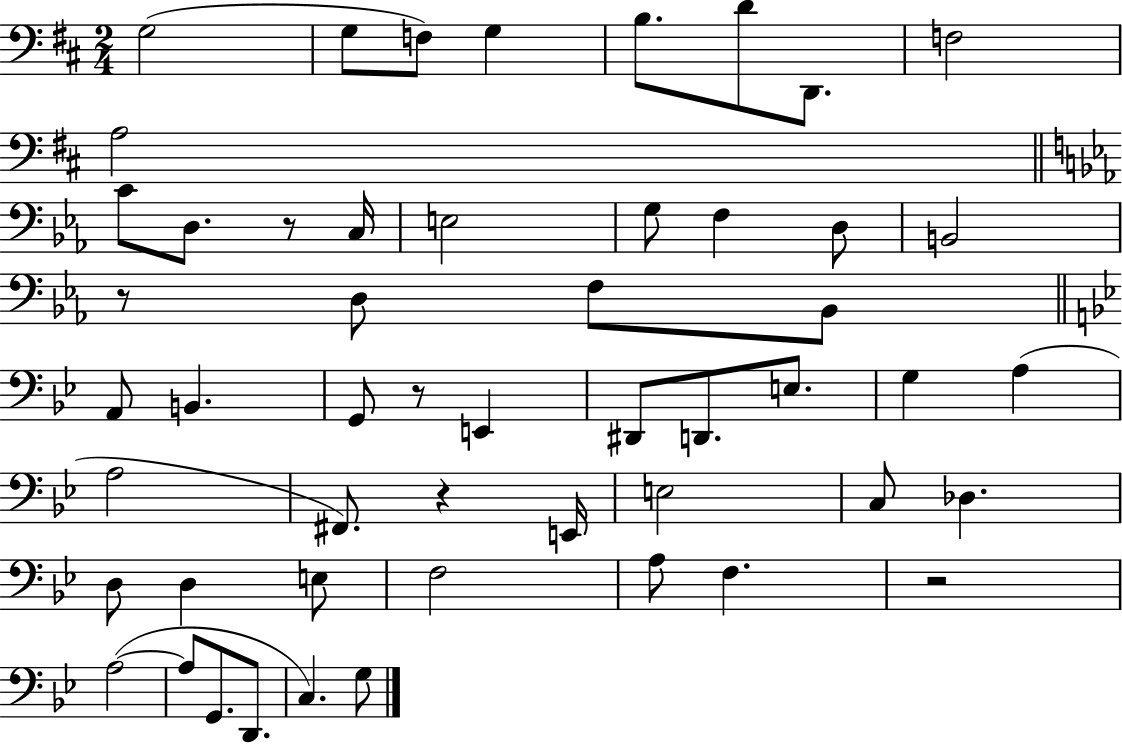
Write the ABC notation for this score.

X:1
T:
M:2/4
L:1/8
K:D clef=bass
(G,4 | G, =F,) G,2 | B,3/2 D D,,3/2 | =F,4 |
A,4 ||
K:Eb clef=bass
C D,3/2 z C,/2 | =E,4 | G, F,2 D, | =B,,4 |
z D, F, B,, ||
K:Bb clef=bass
A,, =B,,3 | G,, z =E,,2 | ^D,, =D,,3/2 =E,3/2 | G,2 (A,2 |
A,4 | ^F,,3/2) z2 =E,,/2 | =E,4 | C, _D,3 |
D, D,2 =E, | F,4 | A, F,3 | z4 |
(A,4- | A, G,,3/2 D,,3/2 | C,3) G, |]